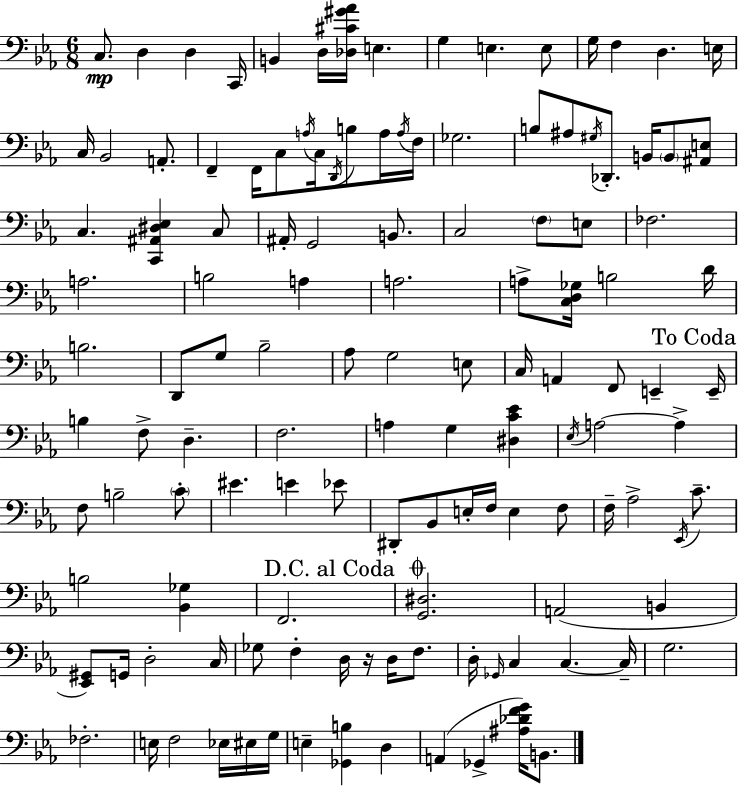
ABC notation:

X:1
T:
M:6/8
L:1/8
K:Eb clef=bass
!mp!C,3/2 D,2 D,2 C,,/2 | =B,,2 D,/2 [_D,^C^GA]/2 =E,3 | G,2 =E,3 =E, | G,/2 F,2 D,3 =E,/2 |
C,/2 B,,4 .=A,,3/2 | !tenuto!F,,2 F,,/2 C, {/=A,/2} C,/2 {/D,,/2} =B, =A,/2 {/=A,/2} F,/2 | _G,6 | =B, ^A, {/^G,/2} ._D,,3/2 =B,,/2 =B,, [^A,,=E,] |
C,3 [C,,^A,,^D,E,]2 C, | .^A,,/2 G,,4 =B,,3/2 | C,4 F, =E, | _F,6 |
=A,6 | =B,4 =A,2 | =A,6 | !accent!=A, [C,D,_G,]/2 =B,4 D/2 |
=B,6 | D,, G, !tenuto!B,4 | A, G,4 =E, | C,/2 =A,,2 F,, !tenuto!=E,,2 !tenuto!=E,,/2 "^To Coda"|
=B,2 !accent!F, !tenuto!D,3 | F,6 | =A,2 G,2 [^D,CE]2 | {/E,/2} =A,4- !accent!=A,2 |
F, !tenuto!=B,4 .C | ^E3 =E2 _E | .^D,, B,, .=E,/2 F,/2 =E,2 F, | !tenuto!F,/2 !accent!A,4 {/E,,/2} !tenuto!C3/2 |
=B,4 [_B,,_G,]2 | F,,6 "^D.C. al Coda"| !coda![G,,^D,]6 | (=A,,4 =B,,2 |
[E,,^G,,]) =G,,/2 .D,4 C,/2 | _G, .F,2 D,/2 z/2 D,/2 F,3/2 | .D,/2 {_G,,/2} C,2 C,3- !tenuto!C,/2 | G,6 |
._F,6 | =E,/2 F,4 _E,/2 ^E,/2 G,/2 | !tenuto!=E,2 [_G,,=B,]2 D,2 | (=A,,2 !accent!_G,,2 [^A,_DF=G]/2) =B,,3/2 |]